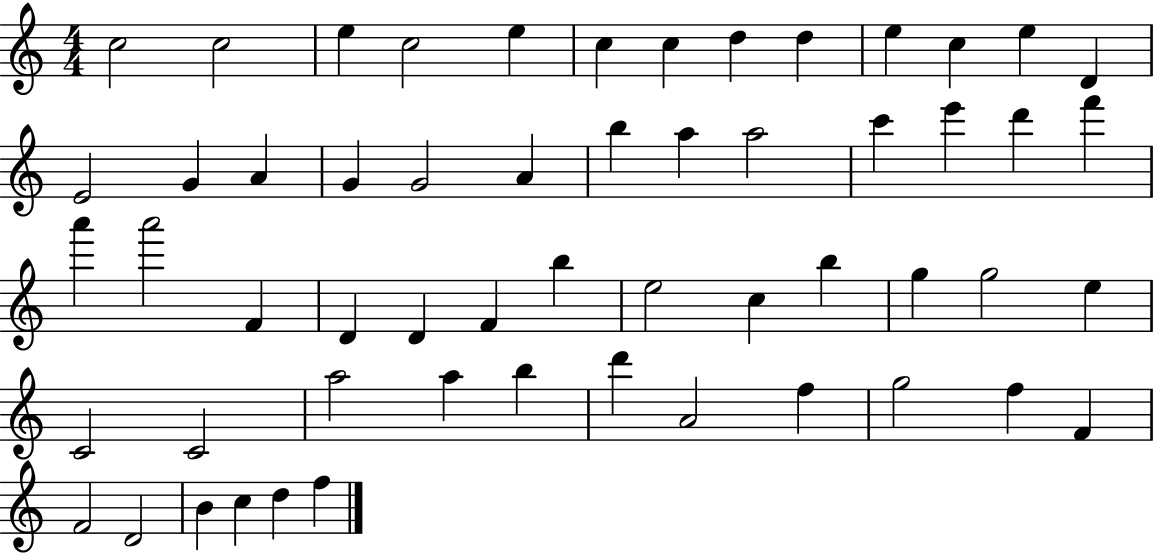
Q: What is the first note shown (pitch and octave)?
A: C5